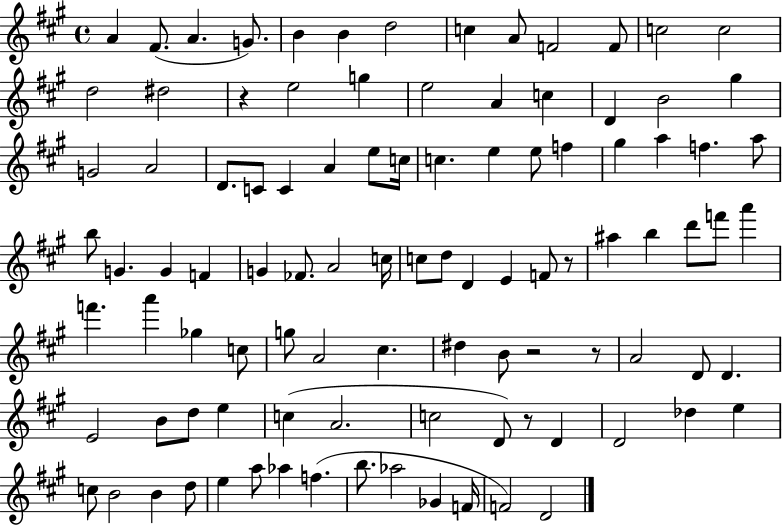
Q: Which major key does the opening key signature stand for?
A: A major